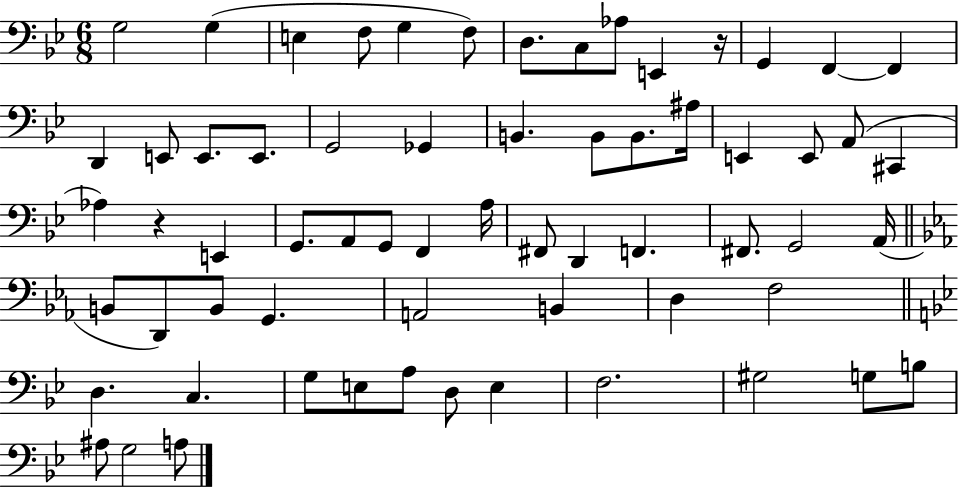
X:1
T:
M:6/8
L:1/8
K:Bb clef=bass
G,4 (G,2 | =E,2 F, G,2 F,) | D,3/2 C, _A, =E,,2 z/2 | G,,2 F,,2- F,,2 |
D,,2 =E,, =E,,3/2 =E,,3/2 | G,,4 _G,,2 | =B,,3 =B,, =B,,3/2 ^A,/2 | =E,,2 =E,, (A,, ^C,,2 |
_A,2) z2 =E,,2 | G,,3/2 A,, G,, F,,2 A,/2 | ^F,, D,,2 =F,,3 | ^F,,3/2 G,,4 (A,,/2 ||
K:Eb clef=bass
=B,, D,,) =B,, G,,3 | =A,,4 =B,,2 | D,2 F,4 ||
K:Bb clef=bass
D,3 C,3 | G, =E, A, D, =E,2 | F,6 | ^G,4 =G, =B, |
^A, G,4 =A, |]